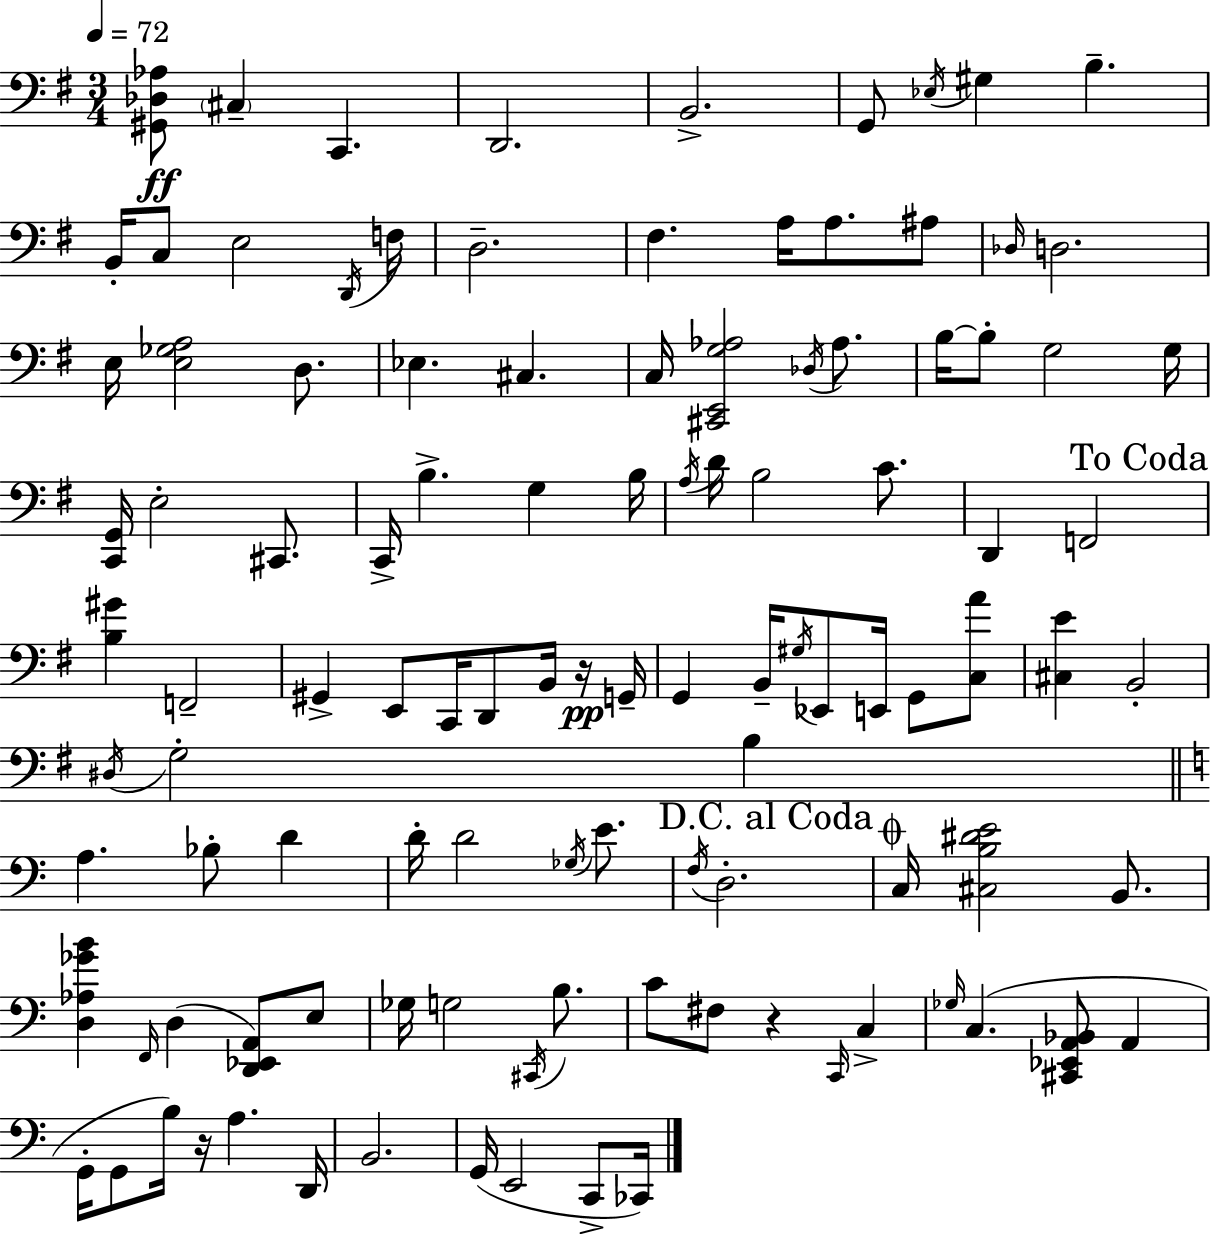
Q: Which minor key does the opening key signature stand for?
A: E minor